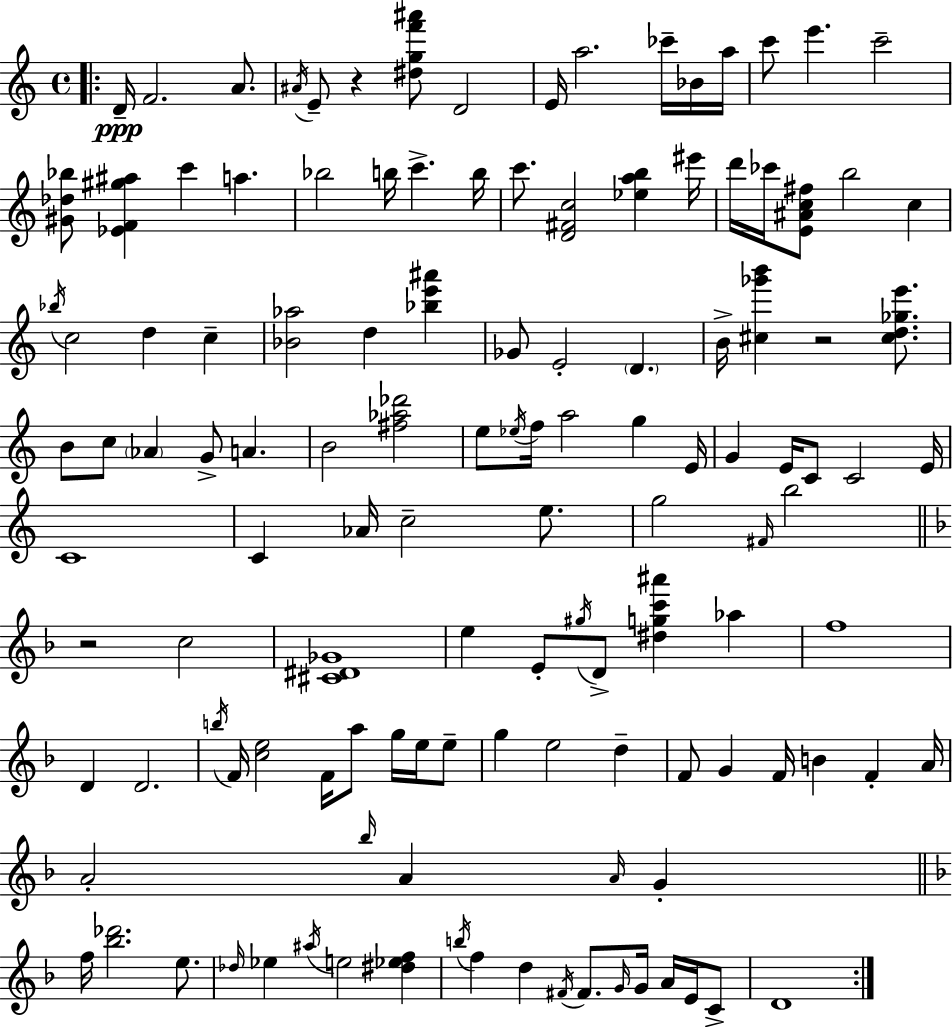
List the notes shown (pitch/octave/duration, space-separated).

D4/s F4/h. A4/e. {A#4/s} E4/e R/q [D#5,G5,F6,A#6]/e D4/h E4/s A5/h. Cb6/s Bb4/s A5/s C6/e E6/q. C6/h [G#4,Db5,Bb5]/e [Eb4,F4,G#5,A#5]/q C6/q A5/q. Bb5/h B5/s C6/q. B5/s C6/e. [D4,F#4,C5]/h [Eb5,A5,B5]/q E#6/s D6/s Cb6/s [E4,A#4,C5,F#5]/e B5/h C5/q {Bb5/s} C5/h D5/q C5/q [Bb4,Ab5]/h D5/q [Bb5,E6,A#6]/q Gb4/e E4/h D4/q. B4/s [C#5,Gb6,B6]/q R/h [C#5,D5,Gb5,E6]/e. B4/e C5/e Ab4/q G4/e A4/q. B4/h [F#5,Ab5,Db6]/h E5/e {Eb5/s} F5/s A5/h G5/q E4/s G4/q E4/s C4/e C4/h E4/s C4/w C4/q Ab4/s C5/h E5/e. G5/h {F#4/s} B5/h R/h C5/h [C#4,D#4,Gb4]/w E5/q E4/e {G#5/s} D4/e [D#5,G5,C6,A#6]/q Ab5/q F5/w D4/q D4/h. {B5/s} F4/s [C5,E5]/h F4/s A5/e G5/s E5/s E5/e G5/q E5/h D5/q F4/e G4/q F4/s B4/q F4/q A4/s A4/h {Bb5/s} A4/q {A4/s} G4/q F5/s [Bb5,Db6]/h. E5/e. {Db5/s} Eb5/q {A#5/s} E5/h [D#5,Eb5,F5]/q {B5/s} F5/q D5/q {F#4/s} F#4/e. {G4/s} G4/s A4/s E4/s C4/e D4/w